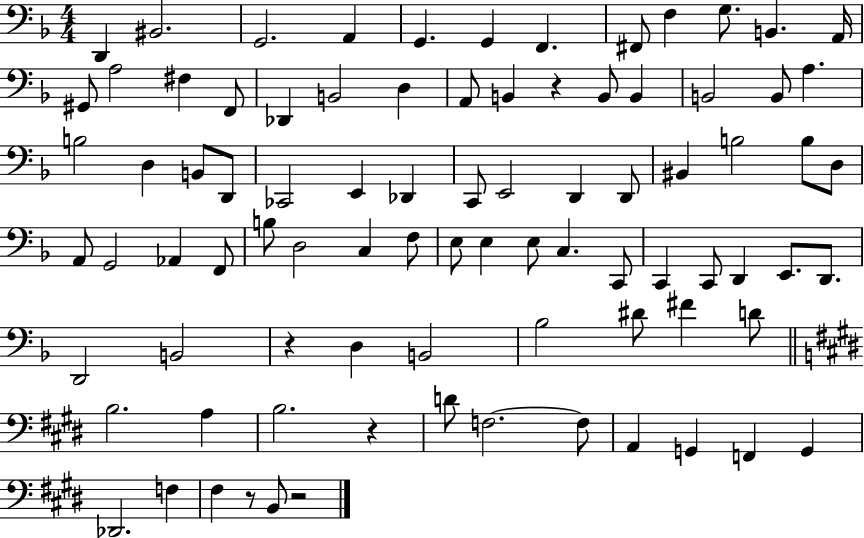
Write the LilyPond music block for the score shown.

{
  \clef bass
  \numericTimeSignature
  \time 4/4
  \key f \major
  d,4 bis,2. | g,2. a,4 | g,4. g,4 f,4. | fis,8 f4 g8. b,4. a,16 | \break gis,8 a2 fis4 f,8 | des,4 b,2 d4 | a,8 b,4 r4 b,8 b,4 | b,2 b,8 a4. | \break b2 d4 b,8 d,8 | ces,2 e,4 des,4 | c,8 e,2 d,4 d,8 | bis,4 b2 b8 d8 | \break a,8 g,2 aes,4 f,8 | b8 d2 c4 f8 | e8 e4 e8 c4. c,8 | c,4 c,8 d,4 e,8. d,8. | \break d,2 b,2 | r4 d4 b,2 | bes2 dis'8 fis'4 d'8 | \bar "||" \break \key e \major b2. a4 | b2. r4 | d'8 f2.~ f8 | a,4 g,4 f,4 g,4 | \break des,2. f4 | fis4 r8 b,8 r2 | \bar "|."
}